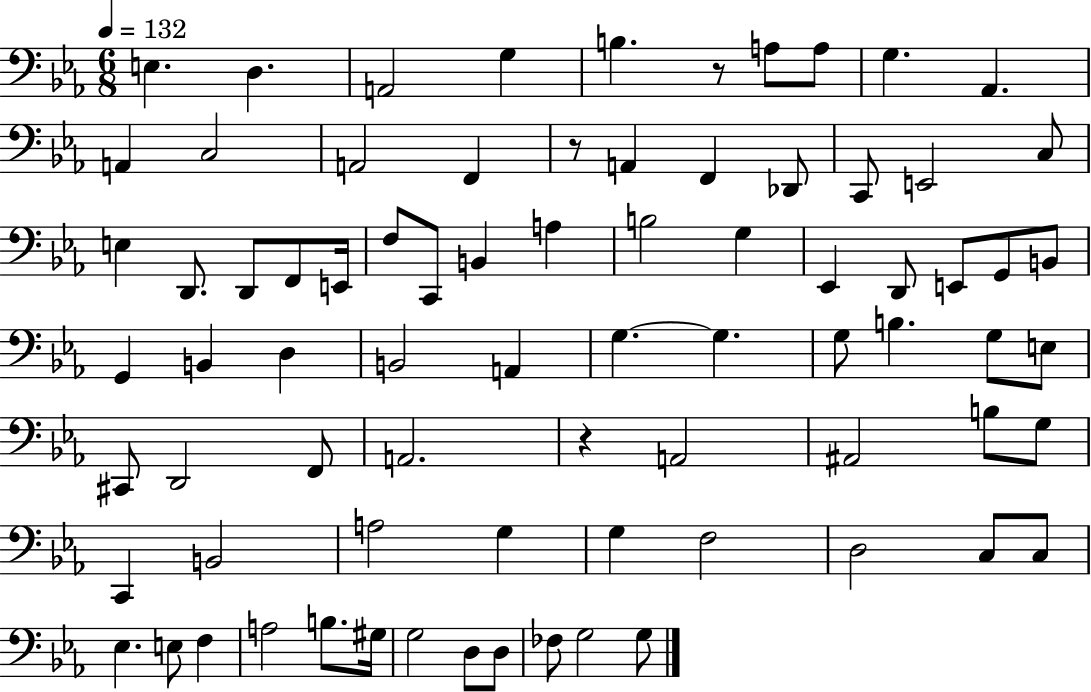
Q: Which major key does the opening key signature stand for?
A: Eb major